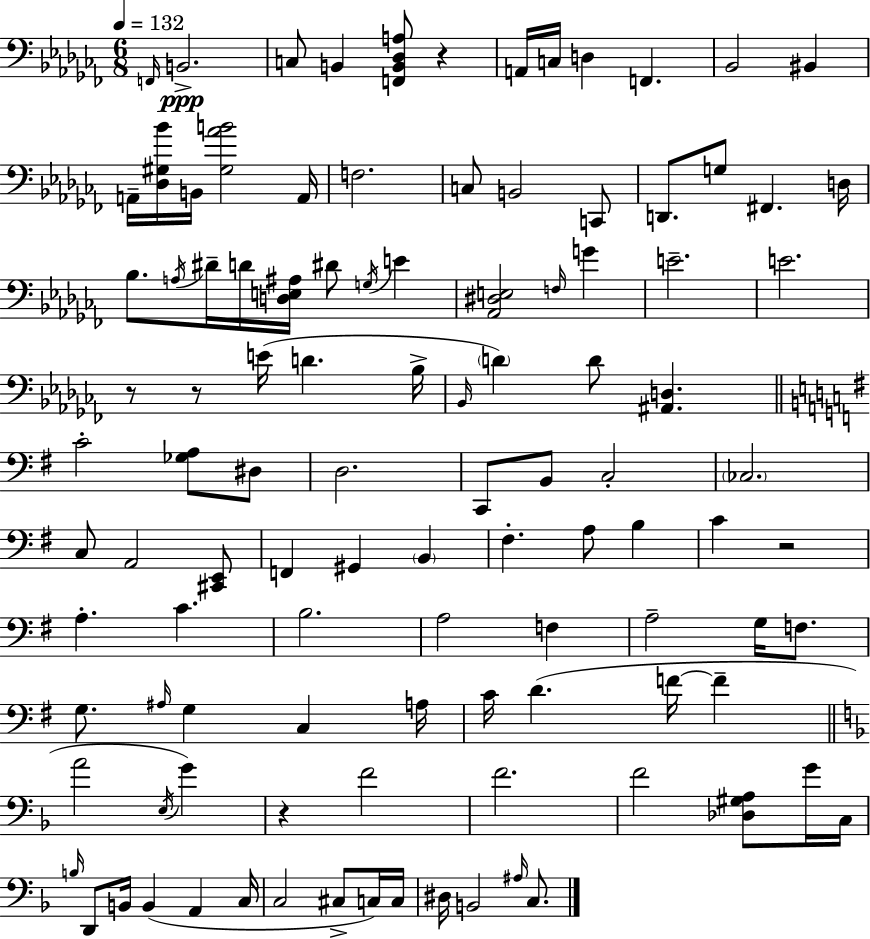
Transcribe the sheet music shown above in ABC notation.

X:1
T:
M:6/8
L:1/8
Q:1/4=132
K:Abm clef=bass
{=F,,/2} !ppp!!accent!=B,,6 | =C, =B,,2 [=F,,=B,,D,=A,] z2 | =A,,/2 =C,/2 =D,2 =F,,3 | B,,4 ^B,,2 |
!tenuto!=A,,/2 [D,^G,B]/2 =B,,/2 [^G,_A=B]4 =A,,/2 | =F,6 | =C, =B,,4 =C,, | =D,,3/2 =G, ^F,,3 =D,/2 |
B,3/2 {/=A,/2} !tenuto!^D/2 =D/2 [=D,=E,^A,]/2 ^D {/=G,/2} =E2 | [A,,^D,=E,]4 {=F,/2} =G2 | !tenuto!=E6 | =E6 |
z z (=E/2 =D3 !accent!B,/2 | {B,,/2} =D2) =D [^A,,=D,]3 ||
K:Em clef=bass
.C4 [_G,A,] ^D, | D,6 | C,, B,, .C,4 | _C,6 |
C, A,,4 [^C,,E,,] | =F,,2 ^G,,2 B,,2 | .F,3 A, B,2 | C2 z4 |
.A,3 C3 | B,6 | A,4 =F,2 | !tenuto!A,4 G,/2 =F,3/2 |
G,3/2 {^A,/2} G,2 C,2 =A,/2 | C/2 (D3 =F/2- !tenuto!=F2 ||
K:F clef=bass
A4 {/E,/2} G2) | z2 F4 | F6 | F4 [_D,^G,A,] =G/2 C,/2 |
{=B,/2} D,, =B,,/2 (=B,,2 A,,2 C,/2 | C,4 !accent!^C, =C,/2) =C,/2 | ^D,/2 =B,,4 {^A,/2} C,3/2 |]